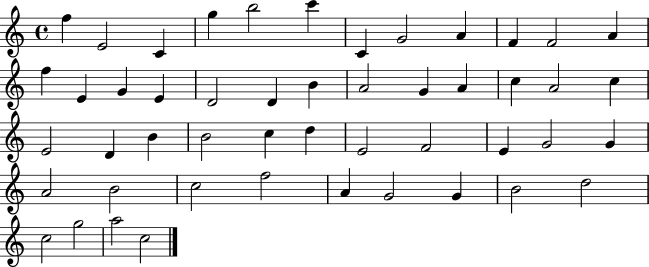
X:1
T:
M:C
L:1/8
K:C
f2 E4 C2 | g2 b4 c'2 | C2 G4 A2 | F2 F4 A2 |
f2 E2 G2 E2 | D4 D2 B2 | A4 G2 A2 | c2 A4 c2 |
E4 D2 B2 | B4 c2 d2 | E4 F4 | E2 G4 G2 |
A4 B4 | c4 f4 | A2 G4 G2 | B4 d4 |
c4 g4 | a4 c4 |]